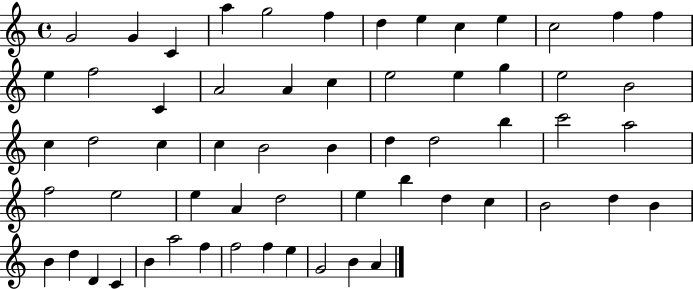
G4/h G4/q C4/q A5/q G5/h F5/q D5/q E5/q C5/q E5/q C5/h F5/q F5/q E5/q F5/h C4/q A4/h A4/q C5/q E5/h E5/q G5/q E5/h B4/h C5/q D5/h C5/q C5/q B4/h B4/q D5/q D5/h B5/q C6/h A5/h F5/h E5/h E5/q A4/q D5/h E5/q B5/q D5/q C5/q B4/h D5/q B4/q B4/q D5/q D4/q C4/q B4/q A5/h F5/q F5/h F5/q E5/q G4/h B4/q A4/q